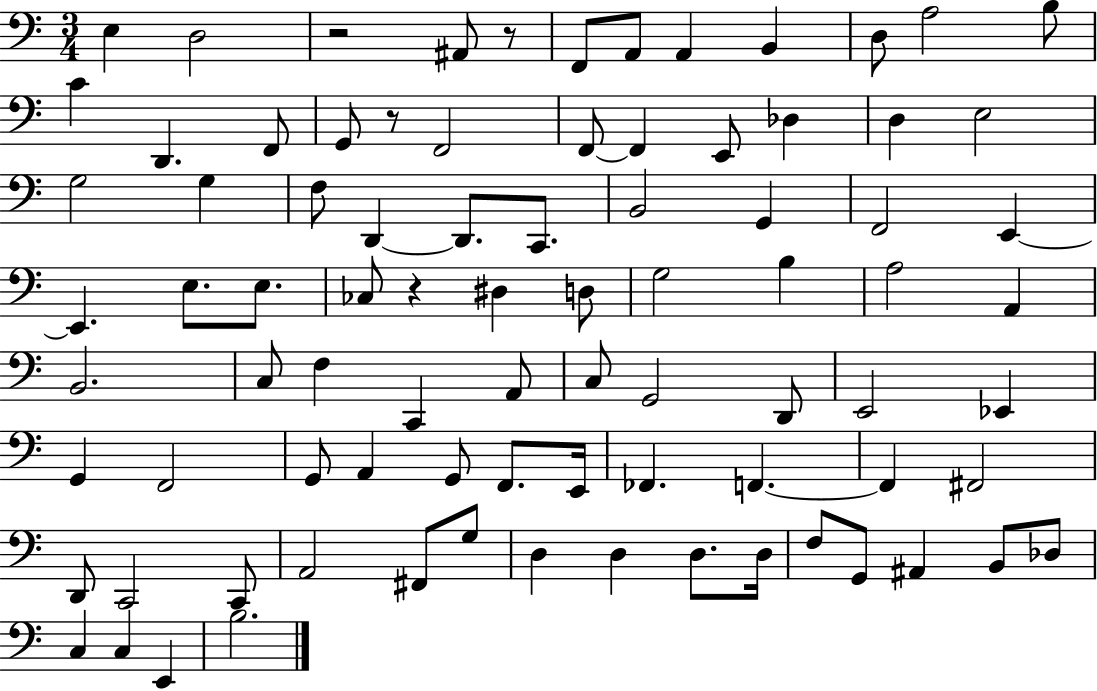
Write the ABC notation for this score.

X:1
T:
M:3/4
L:1/8
K:C clef=bass
E,2 D,4 | z4 ^A,, z | F,, A,, A,,2 B,,2 | D, A,4 B, |
C2 D,,3 F,, | G,, z F,,4 | F,,- F,,2 E,, _D,2 | D,2 E,4 |
G,4 G,2 | F, D,,2- D,,3/2 C,,3/2 | B,,4 G,,2 | F,,4 E,,2- |
E,,3 E,3/2 E,3/2 | _C, z2 ^D,2 =D, | G,4 B,2 | A,4 A,,2 |
B,,6 | C, F,2 C,,2 A,, | C, G,,4 D,, | E,,4 _E,,2 |
G,,2 F,,4 | G,, A,,2 G,, F,,3/2 E,,/2 | _F,,3 =F,,3- | F,,2 ^F,,4 |
D,, C,,4 C,, | A,,4 ^F,, G, | D,2 D,2 D,3/2 D,/2 | F, G,, ^A,,2 B,, _D, |
C,2 C,2 E,,2 | B,6 |]